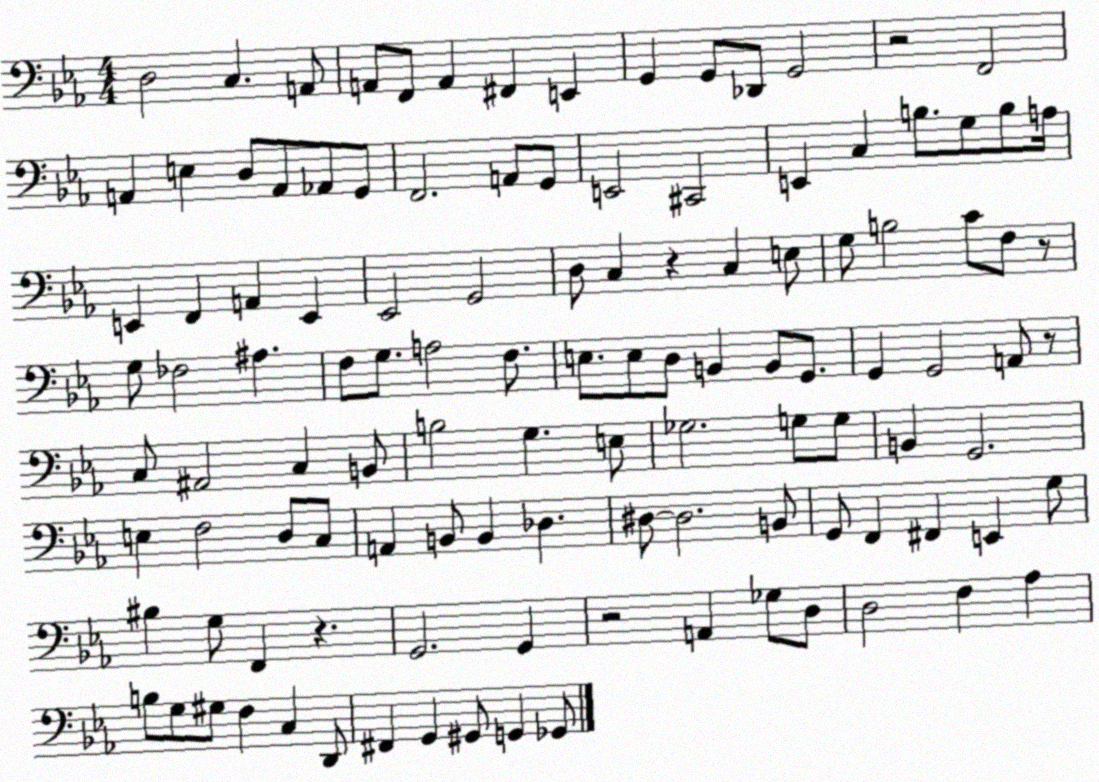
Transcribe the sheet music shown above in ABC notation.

X:1
T:
M:4/4
L:1/8
K:Eb clef=bass
D,4 C,3 =A,, | =A,, F,, =A,,2 ^F,,2 =E,,2 | G,,2 G,, _D,, G,,4 | z4 F,,4 |
=A,,2 =E,2 D, =A,, _A,, G,, | F,,6 =A,, G,, | =E,,4 ^C,,4 | =E,,2 C,2 =B,3/2 G, =B, =A,/2 |
=E,,2 F,,2 =A,,2 =E,,2 | E,,4 G,,4 | D, C,2 z2 C,2 =E, | G, =B,4 C F, z |
G, _F,4 ^A,3 | F, G,3/2 =A,4 F,3/2 | =E,3/2 =E, D, =B,,2 =B,, G,,3/2 | G,,2 G,,4 =A,, z |
C, ^A,,4 C,2 =B,, | =B,4 G,3 =E, | _G,6 =G, =G, | =B,,2 G,,6 |
=E,2 F,4 D, C, | =A,,2 =B,, =B,,2 _D,3 | ^D,- ^D,6 =B,, | G,, F,,2 ^F,,2 =E,,2 G, |
^B,2 G, F,,2 z3 | G,,6 G,,2 | z4 =A,,2 _G, D, | D,4 F,2 A,2 |
=B, G, ^G, F,2 C,2 D,, | ^F,,2 G,,2 ^G,, =G,,2 _G,, |]